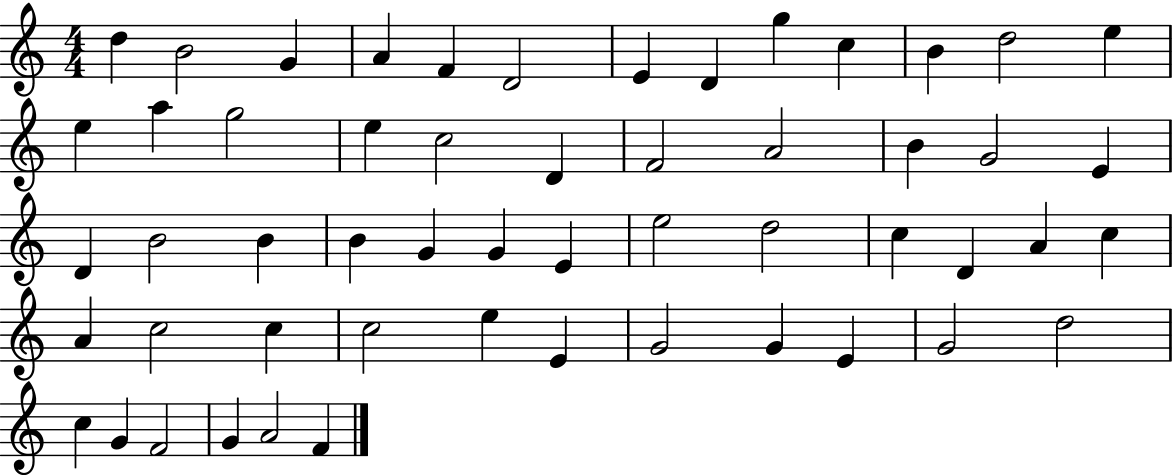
{
  \clef treble
  \numericTimeSignature
  \time 4/4
  \key c \major
  d''4 b'2 g'4 | a'4 f'4 d'2 | e'4 d'4 g''4 c''4 | b'4 d''2 e''4 | \break e''4 a''4 g''2 | e''4 c''2 d'4 | f'2 a'2 | b'4 g'2 e'4 | \break d'4 b'2 b'4 | b'4 g'4 g'4 e'4 | e''2 d''2 | c''4 d'4 a'4 c''4 | \break a'4 c''2 c''4 | c''2 e''4 e'4 | g'2 g'4 e'4 | g'2 d''2 | \break c''4 g'4 f'2 | g'4 a'2 f'4 | \bar "|."
}